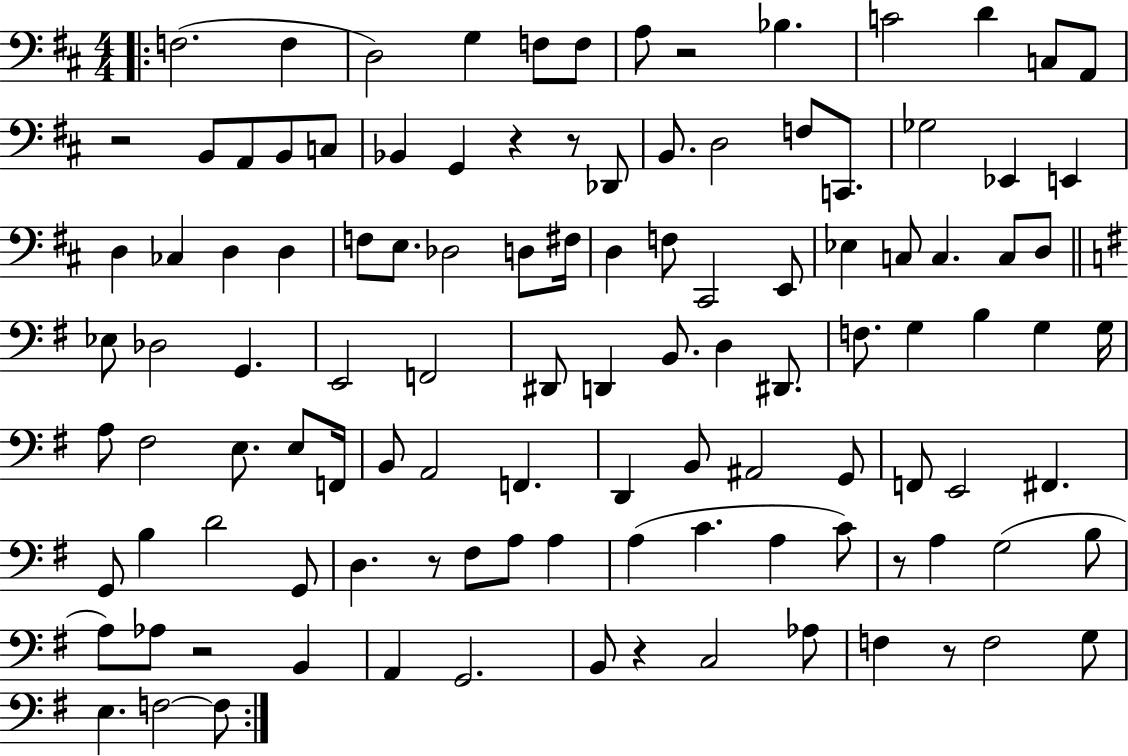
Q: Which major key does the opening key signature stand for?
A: D major